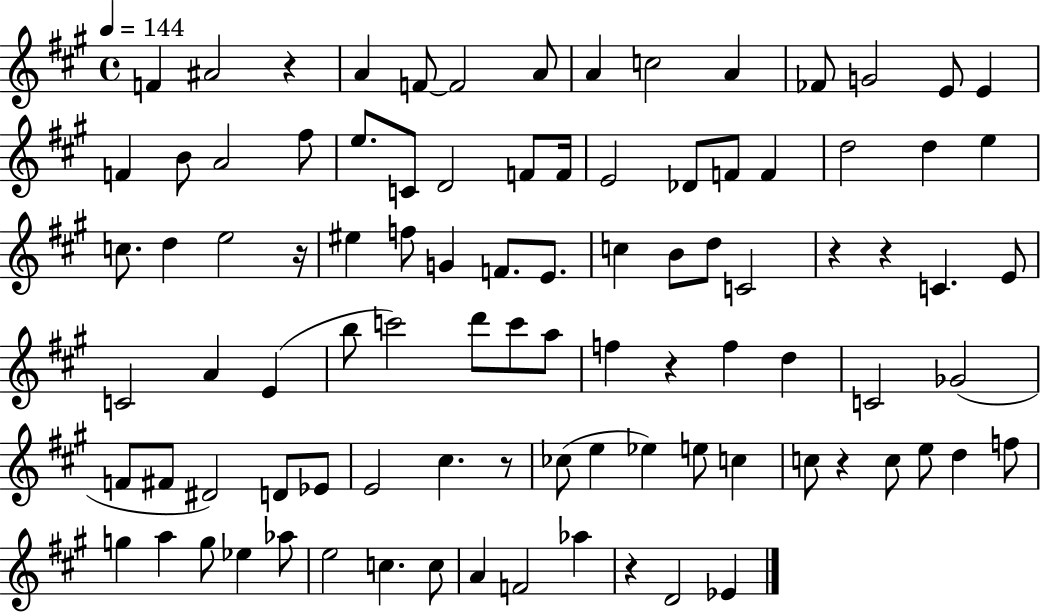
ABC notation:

X:1
T:
M:C
L:1/8
Q:1/4=144
K:A
=F2 ^A4 z2 | A2 =F- =F4 A | A2 =c4 A2 | _F =G4 E E2 |
=F2 B A4 ^f | e3/2 =C D4 =F =F/2 | E4 _D =F =F2 | d4 d2 e2 |
=c3/2 d2 e4 z/2 | ^e2 =f =G2 =F3/2 =E3/2 | =c2 B d =C4 | z2 z2 =C3 E |
=C4 A2 (E2 | b =c'4) d' =c' a | =f2 z2 =f2 d2 | =C4 (_G4 |
=F ^F ^D4) =D _E | E4 c3 z | (_c e2 _e2) =e =c2 | =c z2 =c e d2 =f |
=g2 a2 =g _e2 _a | e4 =c3 =c | A2 =F4 _a2 | z2 D4 _E2 |]